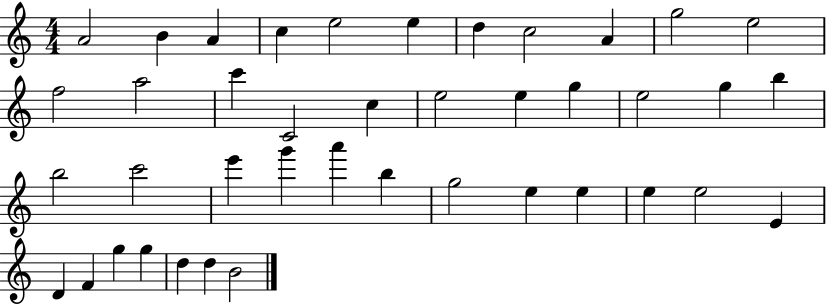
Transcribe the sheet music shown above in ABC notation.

X:1
T:
M:4/4
L:1/8
K:C
A4 B2 A2 | c2 e4 e2 | d2 c4 A2 | g4 e4 |
f4 a4 | c'2 C4 c2 | e4 e2 g2 | e4 g2 b2 |
b4 c'4 | e'2 g'2 a'2 b2 | g4 e2 e2 | e2 e4 E2 |
D2 F2 g2 g2 | d2 d2 B4 |]